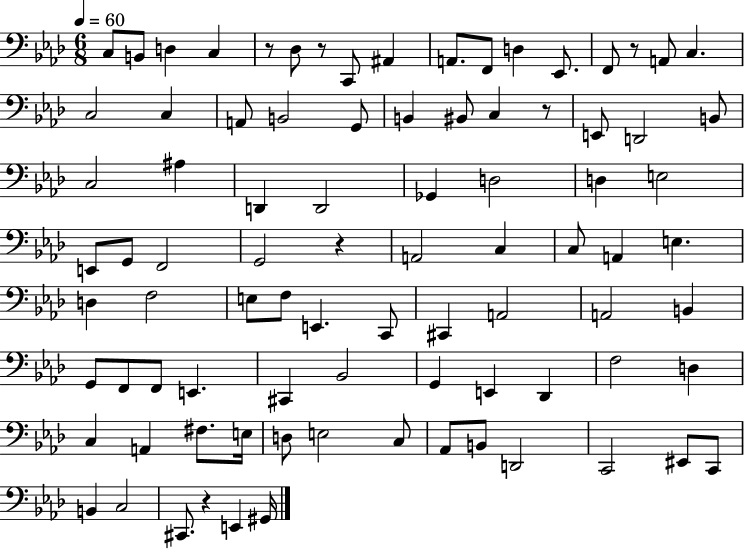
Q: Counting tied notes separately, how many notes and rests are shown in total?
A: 87